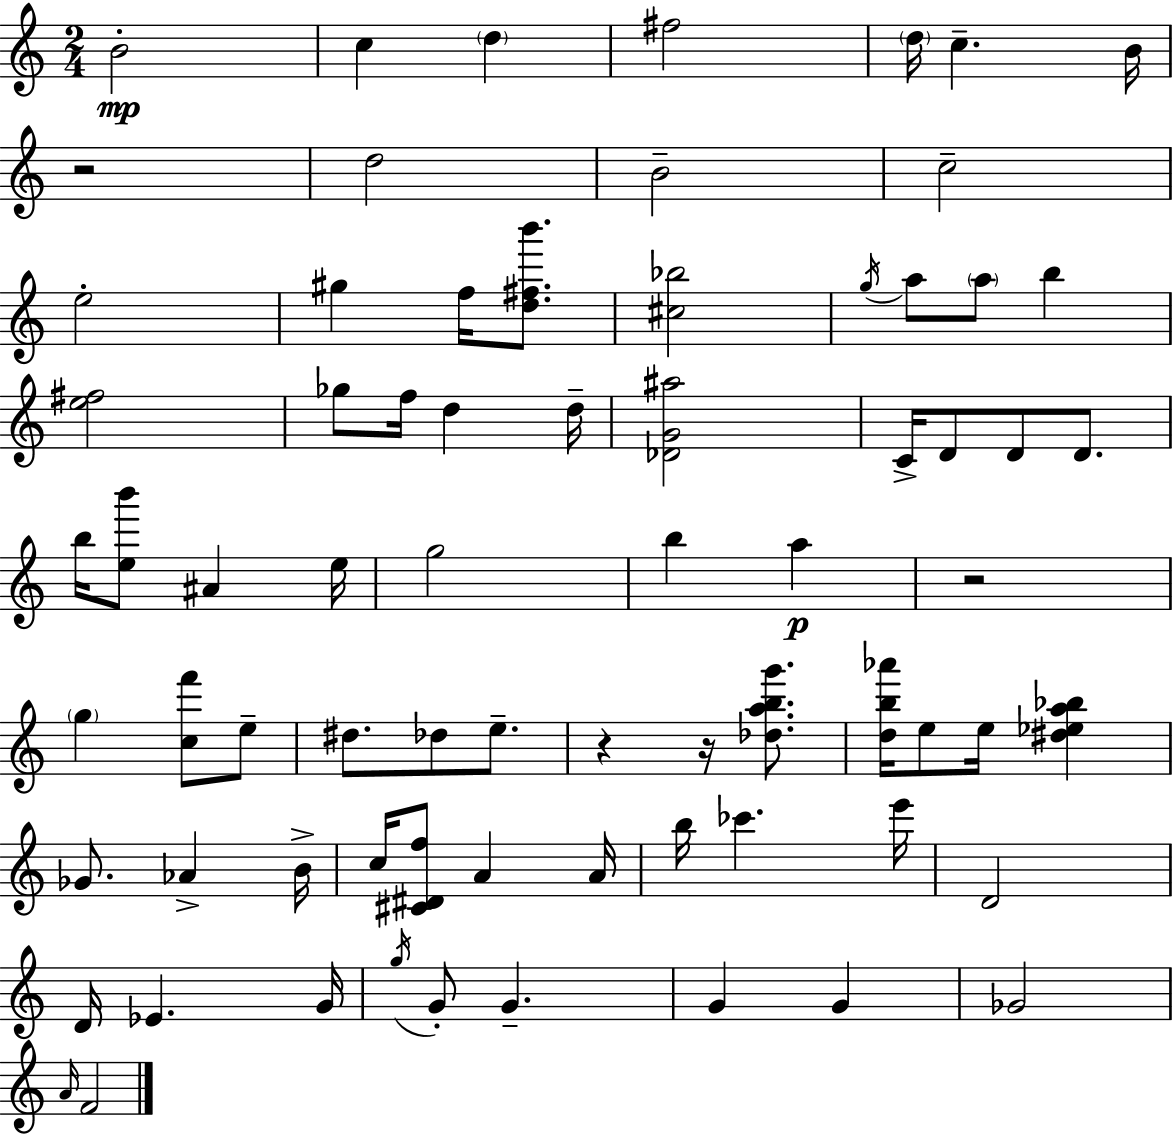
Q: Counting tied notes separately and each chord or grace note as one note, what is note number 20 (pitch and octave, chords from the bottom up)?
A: [E5,F#5]